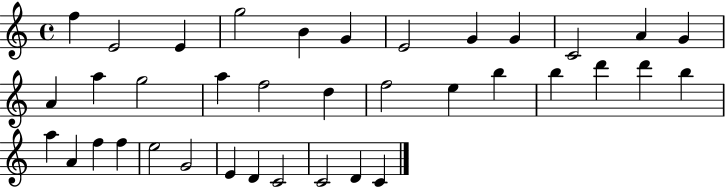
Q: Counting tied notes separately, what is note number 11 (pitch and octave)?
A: A4